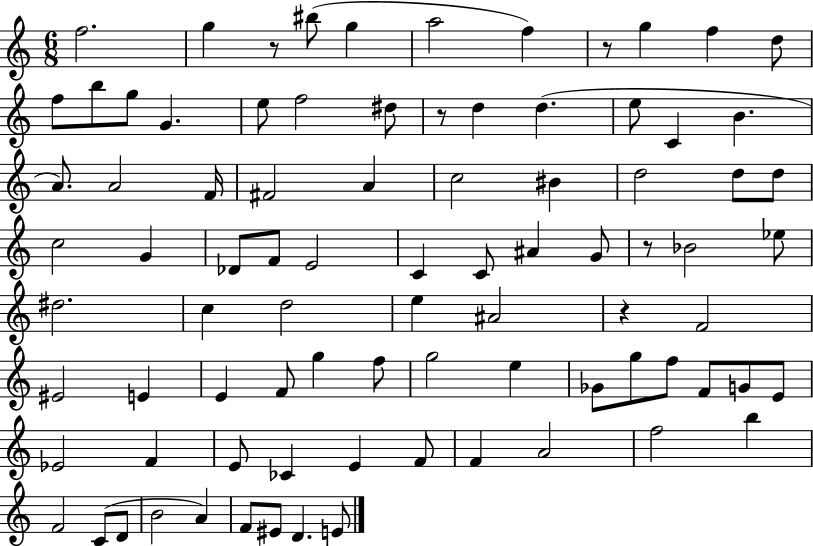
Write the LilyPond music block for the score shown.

{
  \clef treble
  \numericTimeSignature
  \time 6/8
  \key c \major
  f''2. | g''4 r8 bis''8( g''4 | a''2 f''4) | r8 g''4 f''4 d''8 | \break f''8 b''8 g''8 g'4. | e''8 f''2 dis''8 | r8 d''4 d''4.( | e''8 c'4 b'4. | \break a'8.) a'2 f'16 | fis'2 a'4 | c''2 bis'4 | d''2 d''8 d''8 | \break c''2 g'4 | des'8 f'8 e'2 | c'4 c'8 ais'4 g'8 | r8 bes'2 ees''8 | \break dis''2. | c''4 d''2 | e''4 ais'2 | r4 f'2 | \break eis'2 e'4 | e'4 f'8 g''4 f''8 | g''2 e''4 | ges'8 g''8 f''8 f'8 g'8 e'8 | \break ees'2 f'4 | e'8 ces'4 e'4 f'8 | f'4 a'2 | f''2 b''4 | \break f'2 c'8( d'8 | b'2 a'4) | f'8 eis'8 d'4. e'8 | \bar "|."
}